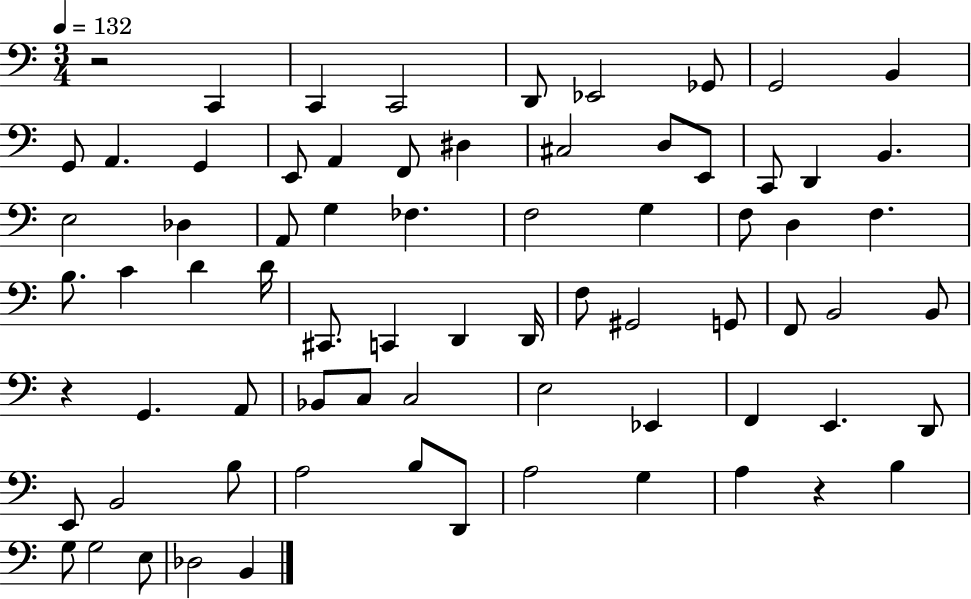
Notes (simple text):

R/h C2/q C2/q C2/h D2/e Eb2/h Gb2/e G2/h B2/q G2/e A2/q. G2/q E2/e A2/q F2/e D#3/q C#3/h D3/e E2/e C2/e D2/q B2/q. E3/h Db3/q A2/e G3/q Fb3/q. F3/h G3/q F3/e D3/q F3/q. B3/e. C4/q D4/q D4/s C#2/e. C2/q D2/q D2/s F3/e G#2/h G2/e F2/e B2/h B2/e R/q G2/q. A2/e Bb2/e C3/e C3/h E3/h Eb2/q F2/q E2/q. D2/e E2/e B2/h B3/e A3/h B3/e D2/e A3/h G3/q A3/q R/q B3/q G3/e G3/h E3/e Db3/h B2/q